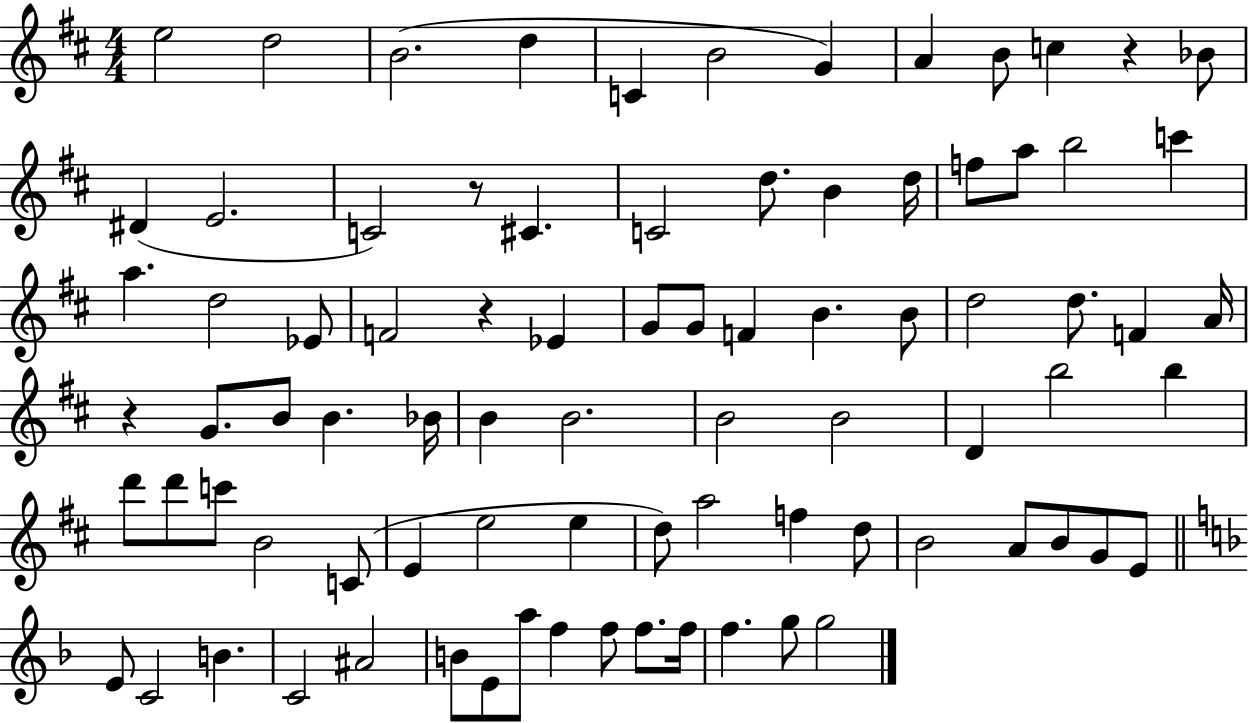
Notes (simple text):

E5/h D5/h B4/h. D5/q C4/q B4/h G4/q A4/q B4/e C5/q R/q Bb4/e D#4/q E4/h. C4/h R/e C#4/q. C4/h D5/e. B4/q D5/s F5/e A5/e B5/h C6/q A5/q. D5/h Eb4/e F4/h R/q Eb4/q G4/e G4/e F4/q B4/q. B4/e D5/h D5/e. F4/q A4/s R/q G4/e. B4/e B4/q. Bb4/s B4/q B4/h. B4/h B4/h D4/q B5/h B5/q D6/e D6/e C6/e B4/h C4/e E4/q E5/h E5/q D5/e A5/h F5/q D5/e B4/h A4/e B4/e G4/e E4/e E4/e C4/h B4/q. C4/h A#4/h B4/e E4/e A5/e F5/q F5/e F5/e. F5/s F5/q. G5/e G5/h